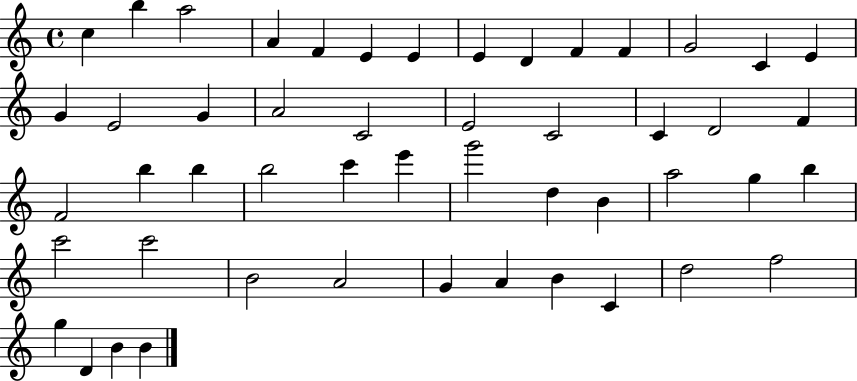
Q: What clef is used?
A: treble